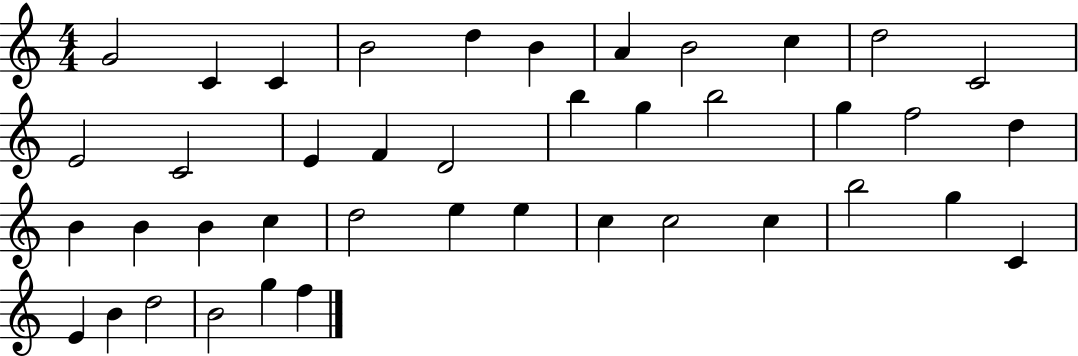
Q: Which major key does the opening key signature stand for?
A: C major